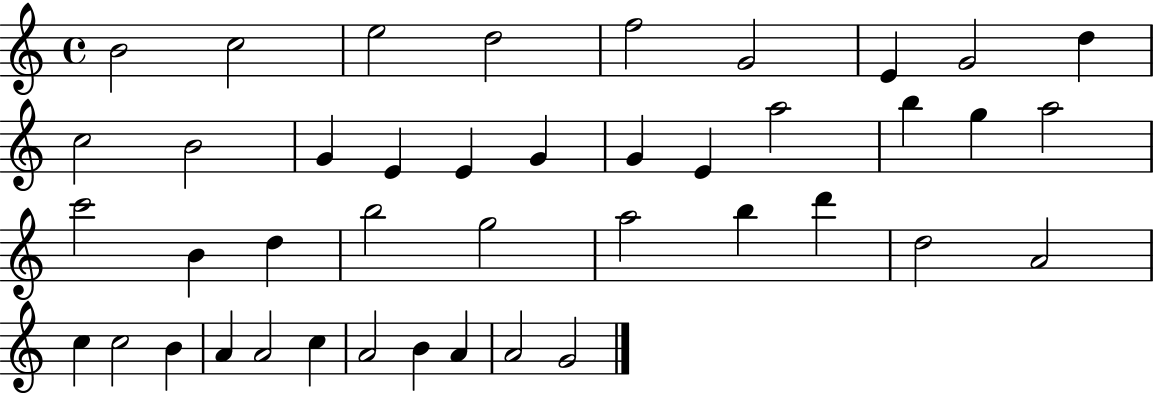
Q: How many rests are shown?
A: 0